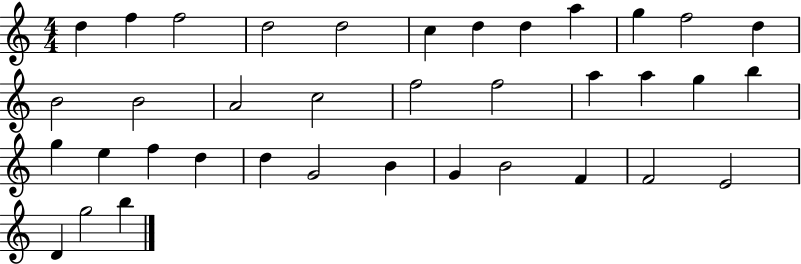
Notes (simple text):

D5/q F5/q F5/h D5/h D5/h C5/q D5/q D5/q A5/q G5/q F5/h D5/q B4/h B4/h A4/h C5/h F5/h F5/h A5/q A5/q G5/q B5/q G5/q E5/q F5/q D5/q D5/q G4/h B4/q G4/q B4/h F4/q F4/h E4/h D4/q G5/h B5/q